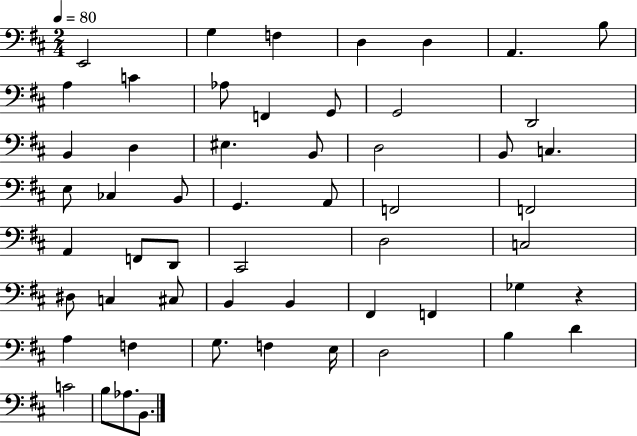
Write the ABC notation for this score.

X:1
T:
M:2/4
L:1/8
Q:1/4=80
K:D clef=bass
E,,4 | G,2 =F,2 | D,2 D,2 | A,,3 B, |
A,2 =C2 | _A, =F,,2 G,, | G,,4 | D,,4 |
B,,2 D,2 | ^E,3 B,, | D,4 | B,, =C,3 |
E, _C,2 B,, | G,,3 A,, | =F,,4 | =F,,4 |
A,,2 =F,, D,, | C,,4 | D,4 | =C,4 |
^D, =C,2 ^C, | B,,2 B,,2 | F,,2 =F,,2 | _G,2 z2 |
A,2 =F,2 | G,3/2 =F,2 E,/2 | D,4 | B,2 D2 |
=C4 | B, _A,3/2 B,,3/2 |]